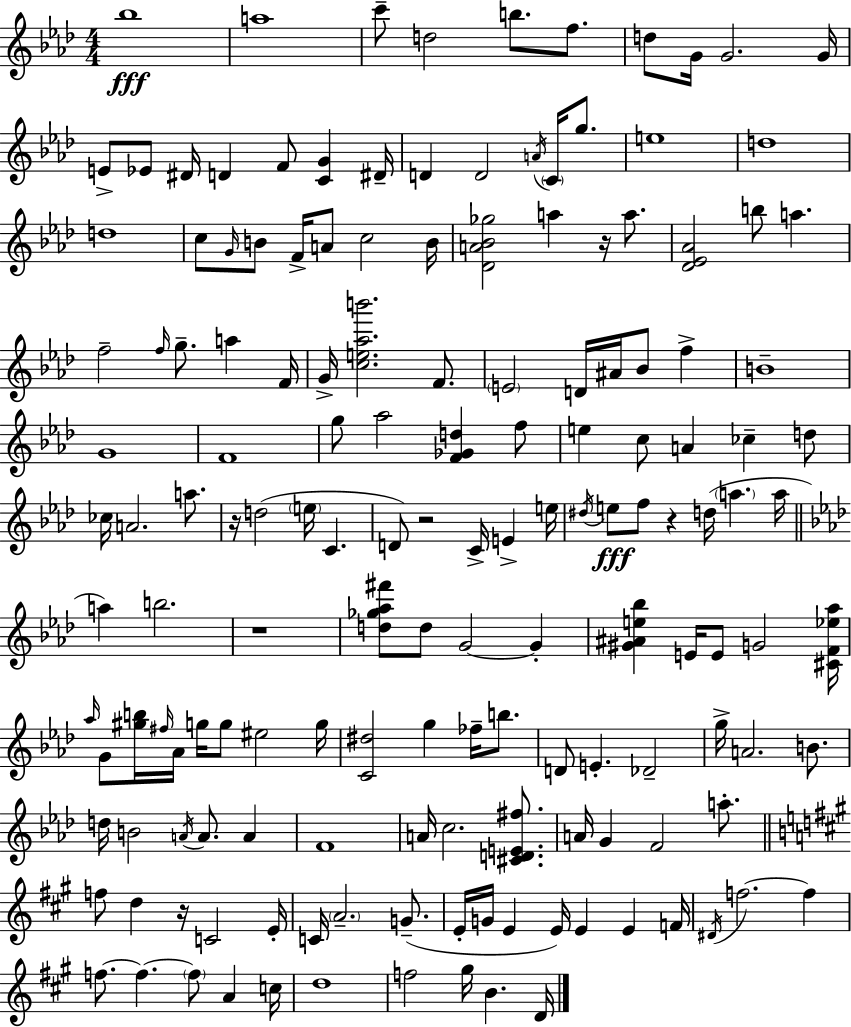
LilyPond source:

{
  \clef treble
  \numericTimeSignature
  \time 4/4
  \key aes \major
  bes''1\fff | a''1 | c'''8-- d''2 b''8. f''8. | d''8 g'16 g'2. g'16 | \break e'8-> ees'8 dis'16 d'4 f'8 <c' g'>4 dis'16-- | d'4 d'2 \acciaccatura { a'16 } \parenthesize c'16 g''8. | e''1 | d''1 | \break d''1 | c''8 \grace { g'16 } b'8 f'16-> a'8 c''2 b'16 | <des' a' bes' ges''>2 a''4 r16 a''8. | <des' ees' aes'>2 b''8 a''4. | \break f''2-- \grace { f''16 } g''8.-- a''4 f'16 | g'16-> <c'' e'' aes'' b'''>2. f'8. | \parenthesize e'2 d'16 ais'16 bes'8 f''4-> | b'1-- | \break g'1 | f'1 | g''8 aes''2 <f' ges' d''>4 f''8 | e''4 c''8 a'4 ces''4-- d''8 | \break ces''16 a'2. a''8. | r16 d''2( \parenthesize e''16 c'4. | d'8) r2 c'16-> e'4-> e''16 | \acciaccatura { dis''16 } e''8\fff f''8 r4 d''16( \parenthesize a''4. a''16 | \break \bar "||" \break \key aes \major a''4) b''2. | r1 | <d'' ges'' aes'' fis'''>8 d''8 g'2~ g'4-. | <gis' ais' e'' bes''>4 e'16 e'8 g'2 <cis' f' ees'' aes''>16 | \break \grace { aes''16 } g'8 <gis'' b''>16 \grace { fis''16 } aes'16 g''16 g''8 eis''2 g''16 | <c' dis''>2 g''4 fes''16-- b''8. | d'8 e'4.-. des'2-- | g''16-> a'2. b'8. | \break d''16 b'2 \acciaccatura { a'16 } a'8. a'4 | f'1 | a'16 c''2. <cis' d' e' fis''>8. | a'16 g'4 f'2 a''8.-. | \break \bar "||" \break \key a \major f''8 d''4 r16 c'2 e'16-. | c'16 \parenthesize a'2.-- g'8.--( | e'16-. g'16 e'4 e'16) e'4 e'4 f'16 | \acciaccatura { dis'16 } f''2.~ f''4 | \break f''8.~ f''4.~ \parenthesize f''8 a'4 c''16 | d''1 | f''2 gis''16 b'4. d'16 | \bar "|."
}